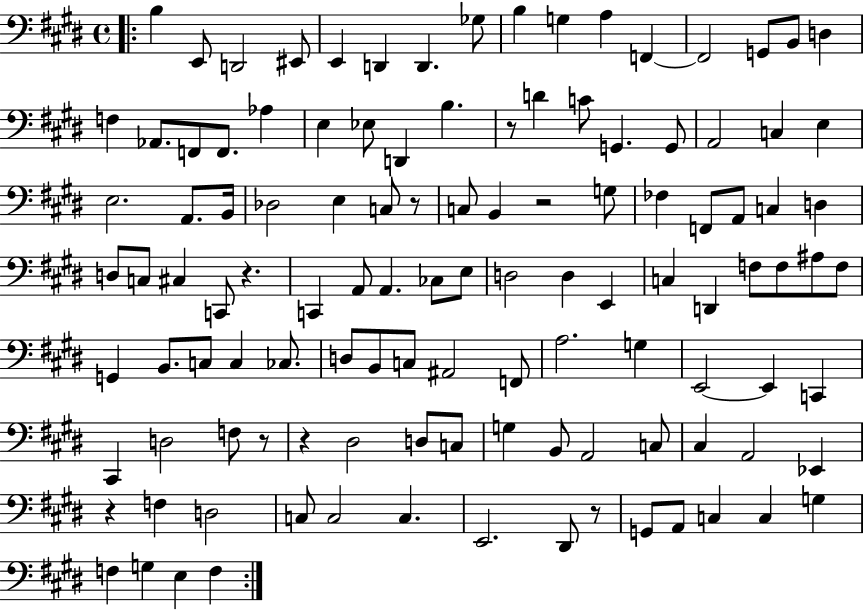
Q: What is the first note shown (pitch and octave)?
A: B3